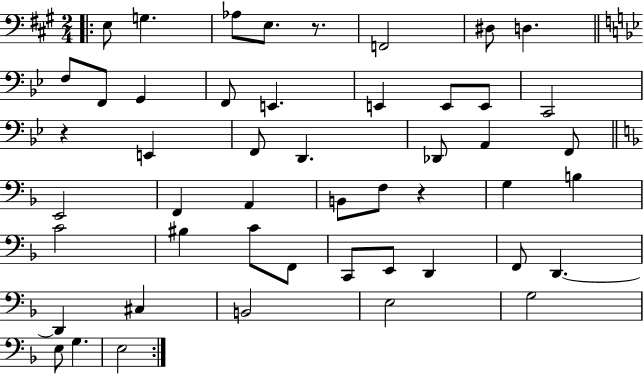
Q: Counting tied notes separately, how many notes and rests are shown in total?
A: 49